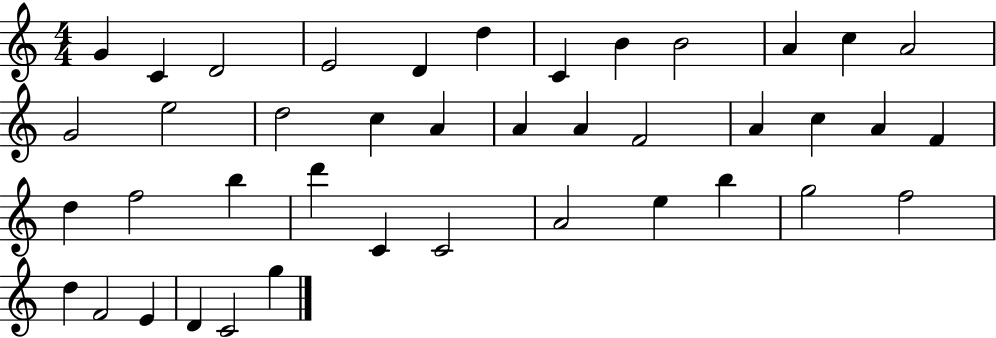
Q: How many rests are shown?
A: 0